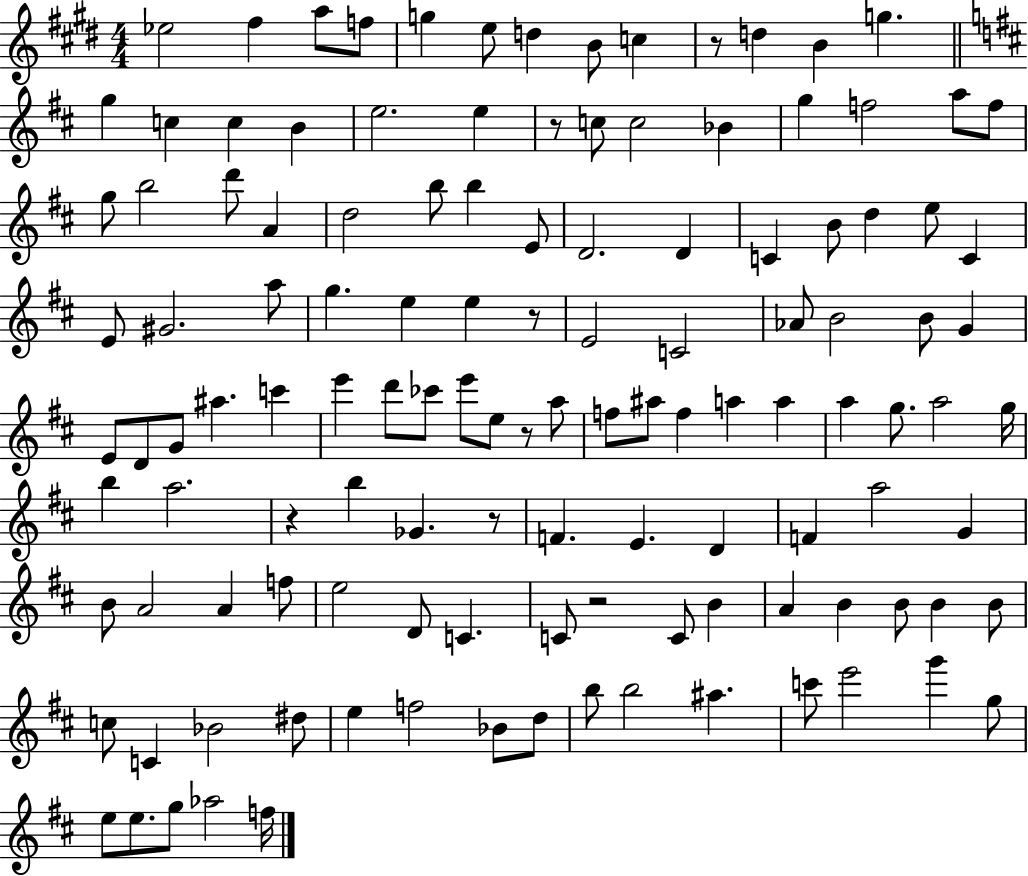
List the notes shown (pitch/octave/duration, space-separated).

Eb5/h F#5/q A5/e F5/e G5/q E5/e D5/q B4/e C5/q R/e D5/q B4/q G5/q. G5/q C5/q C5/q B4/q E5/h. E5/q R/e C5/e C5/h Bb4/q G5/q F5/h A5/e F5/e G5/e B5/h D6/e A4/q D5/h B5/e B5/q E4/e D4/h. D4/q C4/q B4/e D5/q E5/e C4/q E4/e G#4/h. A5/e G5/q. E5/q E5/q R/e E4/h C4/h Ab4/e B4/h B4/e G4/q E4/e D4/e G4/e A#5/q. C6/q E6/q D6/e Cb6/e E6/e E5/e R/e A5/e F5/e A#5/e F5/q A5/q A5/q A5/q G5/e. A5/h G5/s B5/q A5/h. R/q B5/q Gb4/q. R/e F4/q. E4/q. D4/q F4/q A5/h G4/q B4/e A4/h A4/q F5/e E5/h D4/e C4/q. C4/e R/h C4/e B4/q A4/q B4/q B4/e B4/q B4/e C5/e C4/q Bb4/h D#5/e E5/q F5/h Bb4/e D5/e B5/e B5/h A#5/q. C6/e E6/h G6/q G5/e E5/e E5/e. G5/e Ab5/h F5/s